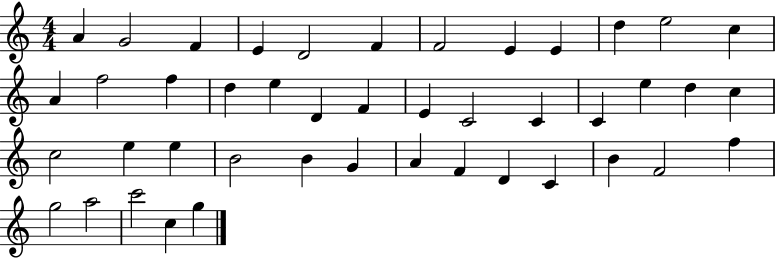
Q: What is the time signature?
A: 4/4